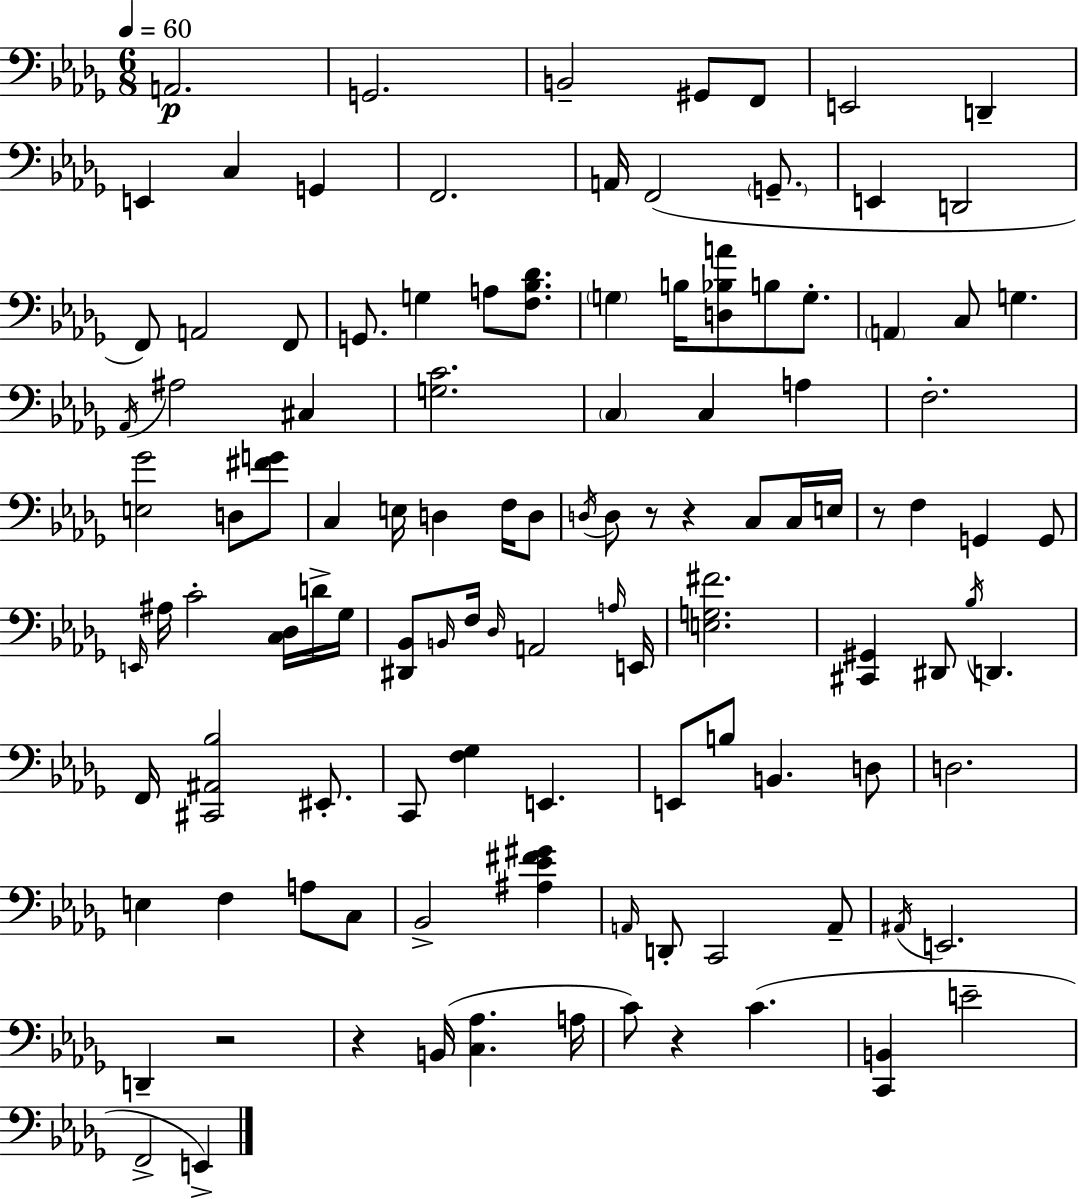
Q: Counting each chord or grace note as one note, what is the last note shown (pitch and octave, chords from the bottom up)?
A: E2